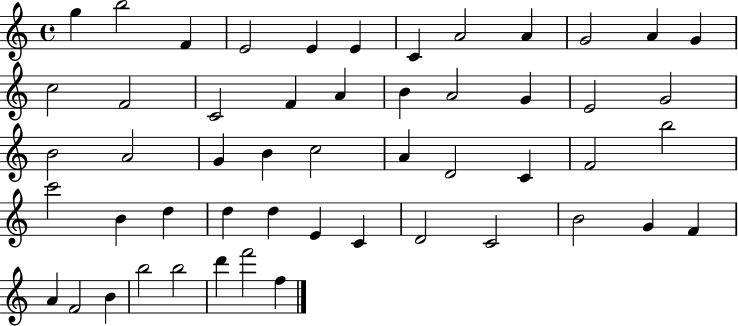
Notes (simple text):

G5/q B5/h F4/q E4/h E4/q E4/q C4/q A4/h A4/q G4/h A4/q G4/q C5/h F4/h C4/h F4/q A4/q B4/q A4/h G4/q E4/h G4/h B4/h A4/h G4/q B4/q C5/h A4/q D4/h C4/q F4/h B5/h C6/h B4/q D5/q D5/q D5/q E4/q C4/q D4/h C4/h B4/h G4/q F4/q A4/q F4/h B4/q B5/h B5/h D6/q F6/h F5/q